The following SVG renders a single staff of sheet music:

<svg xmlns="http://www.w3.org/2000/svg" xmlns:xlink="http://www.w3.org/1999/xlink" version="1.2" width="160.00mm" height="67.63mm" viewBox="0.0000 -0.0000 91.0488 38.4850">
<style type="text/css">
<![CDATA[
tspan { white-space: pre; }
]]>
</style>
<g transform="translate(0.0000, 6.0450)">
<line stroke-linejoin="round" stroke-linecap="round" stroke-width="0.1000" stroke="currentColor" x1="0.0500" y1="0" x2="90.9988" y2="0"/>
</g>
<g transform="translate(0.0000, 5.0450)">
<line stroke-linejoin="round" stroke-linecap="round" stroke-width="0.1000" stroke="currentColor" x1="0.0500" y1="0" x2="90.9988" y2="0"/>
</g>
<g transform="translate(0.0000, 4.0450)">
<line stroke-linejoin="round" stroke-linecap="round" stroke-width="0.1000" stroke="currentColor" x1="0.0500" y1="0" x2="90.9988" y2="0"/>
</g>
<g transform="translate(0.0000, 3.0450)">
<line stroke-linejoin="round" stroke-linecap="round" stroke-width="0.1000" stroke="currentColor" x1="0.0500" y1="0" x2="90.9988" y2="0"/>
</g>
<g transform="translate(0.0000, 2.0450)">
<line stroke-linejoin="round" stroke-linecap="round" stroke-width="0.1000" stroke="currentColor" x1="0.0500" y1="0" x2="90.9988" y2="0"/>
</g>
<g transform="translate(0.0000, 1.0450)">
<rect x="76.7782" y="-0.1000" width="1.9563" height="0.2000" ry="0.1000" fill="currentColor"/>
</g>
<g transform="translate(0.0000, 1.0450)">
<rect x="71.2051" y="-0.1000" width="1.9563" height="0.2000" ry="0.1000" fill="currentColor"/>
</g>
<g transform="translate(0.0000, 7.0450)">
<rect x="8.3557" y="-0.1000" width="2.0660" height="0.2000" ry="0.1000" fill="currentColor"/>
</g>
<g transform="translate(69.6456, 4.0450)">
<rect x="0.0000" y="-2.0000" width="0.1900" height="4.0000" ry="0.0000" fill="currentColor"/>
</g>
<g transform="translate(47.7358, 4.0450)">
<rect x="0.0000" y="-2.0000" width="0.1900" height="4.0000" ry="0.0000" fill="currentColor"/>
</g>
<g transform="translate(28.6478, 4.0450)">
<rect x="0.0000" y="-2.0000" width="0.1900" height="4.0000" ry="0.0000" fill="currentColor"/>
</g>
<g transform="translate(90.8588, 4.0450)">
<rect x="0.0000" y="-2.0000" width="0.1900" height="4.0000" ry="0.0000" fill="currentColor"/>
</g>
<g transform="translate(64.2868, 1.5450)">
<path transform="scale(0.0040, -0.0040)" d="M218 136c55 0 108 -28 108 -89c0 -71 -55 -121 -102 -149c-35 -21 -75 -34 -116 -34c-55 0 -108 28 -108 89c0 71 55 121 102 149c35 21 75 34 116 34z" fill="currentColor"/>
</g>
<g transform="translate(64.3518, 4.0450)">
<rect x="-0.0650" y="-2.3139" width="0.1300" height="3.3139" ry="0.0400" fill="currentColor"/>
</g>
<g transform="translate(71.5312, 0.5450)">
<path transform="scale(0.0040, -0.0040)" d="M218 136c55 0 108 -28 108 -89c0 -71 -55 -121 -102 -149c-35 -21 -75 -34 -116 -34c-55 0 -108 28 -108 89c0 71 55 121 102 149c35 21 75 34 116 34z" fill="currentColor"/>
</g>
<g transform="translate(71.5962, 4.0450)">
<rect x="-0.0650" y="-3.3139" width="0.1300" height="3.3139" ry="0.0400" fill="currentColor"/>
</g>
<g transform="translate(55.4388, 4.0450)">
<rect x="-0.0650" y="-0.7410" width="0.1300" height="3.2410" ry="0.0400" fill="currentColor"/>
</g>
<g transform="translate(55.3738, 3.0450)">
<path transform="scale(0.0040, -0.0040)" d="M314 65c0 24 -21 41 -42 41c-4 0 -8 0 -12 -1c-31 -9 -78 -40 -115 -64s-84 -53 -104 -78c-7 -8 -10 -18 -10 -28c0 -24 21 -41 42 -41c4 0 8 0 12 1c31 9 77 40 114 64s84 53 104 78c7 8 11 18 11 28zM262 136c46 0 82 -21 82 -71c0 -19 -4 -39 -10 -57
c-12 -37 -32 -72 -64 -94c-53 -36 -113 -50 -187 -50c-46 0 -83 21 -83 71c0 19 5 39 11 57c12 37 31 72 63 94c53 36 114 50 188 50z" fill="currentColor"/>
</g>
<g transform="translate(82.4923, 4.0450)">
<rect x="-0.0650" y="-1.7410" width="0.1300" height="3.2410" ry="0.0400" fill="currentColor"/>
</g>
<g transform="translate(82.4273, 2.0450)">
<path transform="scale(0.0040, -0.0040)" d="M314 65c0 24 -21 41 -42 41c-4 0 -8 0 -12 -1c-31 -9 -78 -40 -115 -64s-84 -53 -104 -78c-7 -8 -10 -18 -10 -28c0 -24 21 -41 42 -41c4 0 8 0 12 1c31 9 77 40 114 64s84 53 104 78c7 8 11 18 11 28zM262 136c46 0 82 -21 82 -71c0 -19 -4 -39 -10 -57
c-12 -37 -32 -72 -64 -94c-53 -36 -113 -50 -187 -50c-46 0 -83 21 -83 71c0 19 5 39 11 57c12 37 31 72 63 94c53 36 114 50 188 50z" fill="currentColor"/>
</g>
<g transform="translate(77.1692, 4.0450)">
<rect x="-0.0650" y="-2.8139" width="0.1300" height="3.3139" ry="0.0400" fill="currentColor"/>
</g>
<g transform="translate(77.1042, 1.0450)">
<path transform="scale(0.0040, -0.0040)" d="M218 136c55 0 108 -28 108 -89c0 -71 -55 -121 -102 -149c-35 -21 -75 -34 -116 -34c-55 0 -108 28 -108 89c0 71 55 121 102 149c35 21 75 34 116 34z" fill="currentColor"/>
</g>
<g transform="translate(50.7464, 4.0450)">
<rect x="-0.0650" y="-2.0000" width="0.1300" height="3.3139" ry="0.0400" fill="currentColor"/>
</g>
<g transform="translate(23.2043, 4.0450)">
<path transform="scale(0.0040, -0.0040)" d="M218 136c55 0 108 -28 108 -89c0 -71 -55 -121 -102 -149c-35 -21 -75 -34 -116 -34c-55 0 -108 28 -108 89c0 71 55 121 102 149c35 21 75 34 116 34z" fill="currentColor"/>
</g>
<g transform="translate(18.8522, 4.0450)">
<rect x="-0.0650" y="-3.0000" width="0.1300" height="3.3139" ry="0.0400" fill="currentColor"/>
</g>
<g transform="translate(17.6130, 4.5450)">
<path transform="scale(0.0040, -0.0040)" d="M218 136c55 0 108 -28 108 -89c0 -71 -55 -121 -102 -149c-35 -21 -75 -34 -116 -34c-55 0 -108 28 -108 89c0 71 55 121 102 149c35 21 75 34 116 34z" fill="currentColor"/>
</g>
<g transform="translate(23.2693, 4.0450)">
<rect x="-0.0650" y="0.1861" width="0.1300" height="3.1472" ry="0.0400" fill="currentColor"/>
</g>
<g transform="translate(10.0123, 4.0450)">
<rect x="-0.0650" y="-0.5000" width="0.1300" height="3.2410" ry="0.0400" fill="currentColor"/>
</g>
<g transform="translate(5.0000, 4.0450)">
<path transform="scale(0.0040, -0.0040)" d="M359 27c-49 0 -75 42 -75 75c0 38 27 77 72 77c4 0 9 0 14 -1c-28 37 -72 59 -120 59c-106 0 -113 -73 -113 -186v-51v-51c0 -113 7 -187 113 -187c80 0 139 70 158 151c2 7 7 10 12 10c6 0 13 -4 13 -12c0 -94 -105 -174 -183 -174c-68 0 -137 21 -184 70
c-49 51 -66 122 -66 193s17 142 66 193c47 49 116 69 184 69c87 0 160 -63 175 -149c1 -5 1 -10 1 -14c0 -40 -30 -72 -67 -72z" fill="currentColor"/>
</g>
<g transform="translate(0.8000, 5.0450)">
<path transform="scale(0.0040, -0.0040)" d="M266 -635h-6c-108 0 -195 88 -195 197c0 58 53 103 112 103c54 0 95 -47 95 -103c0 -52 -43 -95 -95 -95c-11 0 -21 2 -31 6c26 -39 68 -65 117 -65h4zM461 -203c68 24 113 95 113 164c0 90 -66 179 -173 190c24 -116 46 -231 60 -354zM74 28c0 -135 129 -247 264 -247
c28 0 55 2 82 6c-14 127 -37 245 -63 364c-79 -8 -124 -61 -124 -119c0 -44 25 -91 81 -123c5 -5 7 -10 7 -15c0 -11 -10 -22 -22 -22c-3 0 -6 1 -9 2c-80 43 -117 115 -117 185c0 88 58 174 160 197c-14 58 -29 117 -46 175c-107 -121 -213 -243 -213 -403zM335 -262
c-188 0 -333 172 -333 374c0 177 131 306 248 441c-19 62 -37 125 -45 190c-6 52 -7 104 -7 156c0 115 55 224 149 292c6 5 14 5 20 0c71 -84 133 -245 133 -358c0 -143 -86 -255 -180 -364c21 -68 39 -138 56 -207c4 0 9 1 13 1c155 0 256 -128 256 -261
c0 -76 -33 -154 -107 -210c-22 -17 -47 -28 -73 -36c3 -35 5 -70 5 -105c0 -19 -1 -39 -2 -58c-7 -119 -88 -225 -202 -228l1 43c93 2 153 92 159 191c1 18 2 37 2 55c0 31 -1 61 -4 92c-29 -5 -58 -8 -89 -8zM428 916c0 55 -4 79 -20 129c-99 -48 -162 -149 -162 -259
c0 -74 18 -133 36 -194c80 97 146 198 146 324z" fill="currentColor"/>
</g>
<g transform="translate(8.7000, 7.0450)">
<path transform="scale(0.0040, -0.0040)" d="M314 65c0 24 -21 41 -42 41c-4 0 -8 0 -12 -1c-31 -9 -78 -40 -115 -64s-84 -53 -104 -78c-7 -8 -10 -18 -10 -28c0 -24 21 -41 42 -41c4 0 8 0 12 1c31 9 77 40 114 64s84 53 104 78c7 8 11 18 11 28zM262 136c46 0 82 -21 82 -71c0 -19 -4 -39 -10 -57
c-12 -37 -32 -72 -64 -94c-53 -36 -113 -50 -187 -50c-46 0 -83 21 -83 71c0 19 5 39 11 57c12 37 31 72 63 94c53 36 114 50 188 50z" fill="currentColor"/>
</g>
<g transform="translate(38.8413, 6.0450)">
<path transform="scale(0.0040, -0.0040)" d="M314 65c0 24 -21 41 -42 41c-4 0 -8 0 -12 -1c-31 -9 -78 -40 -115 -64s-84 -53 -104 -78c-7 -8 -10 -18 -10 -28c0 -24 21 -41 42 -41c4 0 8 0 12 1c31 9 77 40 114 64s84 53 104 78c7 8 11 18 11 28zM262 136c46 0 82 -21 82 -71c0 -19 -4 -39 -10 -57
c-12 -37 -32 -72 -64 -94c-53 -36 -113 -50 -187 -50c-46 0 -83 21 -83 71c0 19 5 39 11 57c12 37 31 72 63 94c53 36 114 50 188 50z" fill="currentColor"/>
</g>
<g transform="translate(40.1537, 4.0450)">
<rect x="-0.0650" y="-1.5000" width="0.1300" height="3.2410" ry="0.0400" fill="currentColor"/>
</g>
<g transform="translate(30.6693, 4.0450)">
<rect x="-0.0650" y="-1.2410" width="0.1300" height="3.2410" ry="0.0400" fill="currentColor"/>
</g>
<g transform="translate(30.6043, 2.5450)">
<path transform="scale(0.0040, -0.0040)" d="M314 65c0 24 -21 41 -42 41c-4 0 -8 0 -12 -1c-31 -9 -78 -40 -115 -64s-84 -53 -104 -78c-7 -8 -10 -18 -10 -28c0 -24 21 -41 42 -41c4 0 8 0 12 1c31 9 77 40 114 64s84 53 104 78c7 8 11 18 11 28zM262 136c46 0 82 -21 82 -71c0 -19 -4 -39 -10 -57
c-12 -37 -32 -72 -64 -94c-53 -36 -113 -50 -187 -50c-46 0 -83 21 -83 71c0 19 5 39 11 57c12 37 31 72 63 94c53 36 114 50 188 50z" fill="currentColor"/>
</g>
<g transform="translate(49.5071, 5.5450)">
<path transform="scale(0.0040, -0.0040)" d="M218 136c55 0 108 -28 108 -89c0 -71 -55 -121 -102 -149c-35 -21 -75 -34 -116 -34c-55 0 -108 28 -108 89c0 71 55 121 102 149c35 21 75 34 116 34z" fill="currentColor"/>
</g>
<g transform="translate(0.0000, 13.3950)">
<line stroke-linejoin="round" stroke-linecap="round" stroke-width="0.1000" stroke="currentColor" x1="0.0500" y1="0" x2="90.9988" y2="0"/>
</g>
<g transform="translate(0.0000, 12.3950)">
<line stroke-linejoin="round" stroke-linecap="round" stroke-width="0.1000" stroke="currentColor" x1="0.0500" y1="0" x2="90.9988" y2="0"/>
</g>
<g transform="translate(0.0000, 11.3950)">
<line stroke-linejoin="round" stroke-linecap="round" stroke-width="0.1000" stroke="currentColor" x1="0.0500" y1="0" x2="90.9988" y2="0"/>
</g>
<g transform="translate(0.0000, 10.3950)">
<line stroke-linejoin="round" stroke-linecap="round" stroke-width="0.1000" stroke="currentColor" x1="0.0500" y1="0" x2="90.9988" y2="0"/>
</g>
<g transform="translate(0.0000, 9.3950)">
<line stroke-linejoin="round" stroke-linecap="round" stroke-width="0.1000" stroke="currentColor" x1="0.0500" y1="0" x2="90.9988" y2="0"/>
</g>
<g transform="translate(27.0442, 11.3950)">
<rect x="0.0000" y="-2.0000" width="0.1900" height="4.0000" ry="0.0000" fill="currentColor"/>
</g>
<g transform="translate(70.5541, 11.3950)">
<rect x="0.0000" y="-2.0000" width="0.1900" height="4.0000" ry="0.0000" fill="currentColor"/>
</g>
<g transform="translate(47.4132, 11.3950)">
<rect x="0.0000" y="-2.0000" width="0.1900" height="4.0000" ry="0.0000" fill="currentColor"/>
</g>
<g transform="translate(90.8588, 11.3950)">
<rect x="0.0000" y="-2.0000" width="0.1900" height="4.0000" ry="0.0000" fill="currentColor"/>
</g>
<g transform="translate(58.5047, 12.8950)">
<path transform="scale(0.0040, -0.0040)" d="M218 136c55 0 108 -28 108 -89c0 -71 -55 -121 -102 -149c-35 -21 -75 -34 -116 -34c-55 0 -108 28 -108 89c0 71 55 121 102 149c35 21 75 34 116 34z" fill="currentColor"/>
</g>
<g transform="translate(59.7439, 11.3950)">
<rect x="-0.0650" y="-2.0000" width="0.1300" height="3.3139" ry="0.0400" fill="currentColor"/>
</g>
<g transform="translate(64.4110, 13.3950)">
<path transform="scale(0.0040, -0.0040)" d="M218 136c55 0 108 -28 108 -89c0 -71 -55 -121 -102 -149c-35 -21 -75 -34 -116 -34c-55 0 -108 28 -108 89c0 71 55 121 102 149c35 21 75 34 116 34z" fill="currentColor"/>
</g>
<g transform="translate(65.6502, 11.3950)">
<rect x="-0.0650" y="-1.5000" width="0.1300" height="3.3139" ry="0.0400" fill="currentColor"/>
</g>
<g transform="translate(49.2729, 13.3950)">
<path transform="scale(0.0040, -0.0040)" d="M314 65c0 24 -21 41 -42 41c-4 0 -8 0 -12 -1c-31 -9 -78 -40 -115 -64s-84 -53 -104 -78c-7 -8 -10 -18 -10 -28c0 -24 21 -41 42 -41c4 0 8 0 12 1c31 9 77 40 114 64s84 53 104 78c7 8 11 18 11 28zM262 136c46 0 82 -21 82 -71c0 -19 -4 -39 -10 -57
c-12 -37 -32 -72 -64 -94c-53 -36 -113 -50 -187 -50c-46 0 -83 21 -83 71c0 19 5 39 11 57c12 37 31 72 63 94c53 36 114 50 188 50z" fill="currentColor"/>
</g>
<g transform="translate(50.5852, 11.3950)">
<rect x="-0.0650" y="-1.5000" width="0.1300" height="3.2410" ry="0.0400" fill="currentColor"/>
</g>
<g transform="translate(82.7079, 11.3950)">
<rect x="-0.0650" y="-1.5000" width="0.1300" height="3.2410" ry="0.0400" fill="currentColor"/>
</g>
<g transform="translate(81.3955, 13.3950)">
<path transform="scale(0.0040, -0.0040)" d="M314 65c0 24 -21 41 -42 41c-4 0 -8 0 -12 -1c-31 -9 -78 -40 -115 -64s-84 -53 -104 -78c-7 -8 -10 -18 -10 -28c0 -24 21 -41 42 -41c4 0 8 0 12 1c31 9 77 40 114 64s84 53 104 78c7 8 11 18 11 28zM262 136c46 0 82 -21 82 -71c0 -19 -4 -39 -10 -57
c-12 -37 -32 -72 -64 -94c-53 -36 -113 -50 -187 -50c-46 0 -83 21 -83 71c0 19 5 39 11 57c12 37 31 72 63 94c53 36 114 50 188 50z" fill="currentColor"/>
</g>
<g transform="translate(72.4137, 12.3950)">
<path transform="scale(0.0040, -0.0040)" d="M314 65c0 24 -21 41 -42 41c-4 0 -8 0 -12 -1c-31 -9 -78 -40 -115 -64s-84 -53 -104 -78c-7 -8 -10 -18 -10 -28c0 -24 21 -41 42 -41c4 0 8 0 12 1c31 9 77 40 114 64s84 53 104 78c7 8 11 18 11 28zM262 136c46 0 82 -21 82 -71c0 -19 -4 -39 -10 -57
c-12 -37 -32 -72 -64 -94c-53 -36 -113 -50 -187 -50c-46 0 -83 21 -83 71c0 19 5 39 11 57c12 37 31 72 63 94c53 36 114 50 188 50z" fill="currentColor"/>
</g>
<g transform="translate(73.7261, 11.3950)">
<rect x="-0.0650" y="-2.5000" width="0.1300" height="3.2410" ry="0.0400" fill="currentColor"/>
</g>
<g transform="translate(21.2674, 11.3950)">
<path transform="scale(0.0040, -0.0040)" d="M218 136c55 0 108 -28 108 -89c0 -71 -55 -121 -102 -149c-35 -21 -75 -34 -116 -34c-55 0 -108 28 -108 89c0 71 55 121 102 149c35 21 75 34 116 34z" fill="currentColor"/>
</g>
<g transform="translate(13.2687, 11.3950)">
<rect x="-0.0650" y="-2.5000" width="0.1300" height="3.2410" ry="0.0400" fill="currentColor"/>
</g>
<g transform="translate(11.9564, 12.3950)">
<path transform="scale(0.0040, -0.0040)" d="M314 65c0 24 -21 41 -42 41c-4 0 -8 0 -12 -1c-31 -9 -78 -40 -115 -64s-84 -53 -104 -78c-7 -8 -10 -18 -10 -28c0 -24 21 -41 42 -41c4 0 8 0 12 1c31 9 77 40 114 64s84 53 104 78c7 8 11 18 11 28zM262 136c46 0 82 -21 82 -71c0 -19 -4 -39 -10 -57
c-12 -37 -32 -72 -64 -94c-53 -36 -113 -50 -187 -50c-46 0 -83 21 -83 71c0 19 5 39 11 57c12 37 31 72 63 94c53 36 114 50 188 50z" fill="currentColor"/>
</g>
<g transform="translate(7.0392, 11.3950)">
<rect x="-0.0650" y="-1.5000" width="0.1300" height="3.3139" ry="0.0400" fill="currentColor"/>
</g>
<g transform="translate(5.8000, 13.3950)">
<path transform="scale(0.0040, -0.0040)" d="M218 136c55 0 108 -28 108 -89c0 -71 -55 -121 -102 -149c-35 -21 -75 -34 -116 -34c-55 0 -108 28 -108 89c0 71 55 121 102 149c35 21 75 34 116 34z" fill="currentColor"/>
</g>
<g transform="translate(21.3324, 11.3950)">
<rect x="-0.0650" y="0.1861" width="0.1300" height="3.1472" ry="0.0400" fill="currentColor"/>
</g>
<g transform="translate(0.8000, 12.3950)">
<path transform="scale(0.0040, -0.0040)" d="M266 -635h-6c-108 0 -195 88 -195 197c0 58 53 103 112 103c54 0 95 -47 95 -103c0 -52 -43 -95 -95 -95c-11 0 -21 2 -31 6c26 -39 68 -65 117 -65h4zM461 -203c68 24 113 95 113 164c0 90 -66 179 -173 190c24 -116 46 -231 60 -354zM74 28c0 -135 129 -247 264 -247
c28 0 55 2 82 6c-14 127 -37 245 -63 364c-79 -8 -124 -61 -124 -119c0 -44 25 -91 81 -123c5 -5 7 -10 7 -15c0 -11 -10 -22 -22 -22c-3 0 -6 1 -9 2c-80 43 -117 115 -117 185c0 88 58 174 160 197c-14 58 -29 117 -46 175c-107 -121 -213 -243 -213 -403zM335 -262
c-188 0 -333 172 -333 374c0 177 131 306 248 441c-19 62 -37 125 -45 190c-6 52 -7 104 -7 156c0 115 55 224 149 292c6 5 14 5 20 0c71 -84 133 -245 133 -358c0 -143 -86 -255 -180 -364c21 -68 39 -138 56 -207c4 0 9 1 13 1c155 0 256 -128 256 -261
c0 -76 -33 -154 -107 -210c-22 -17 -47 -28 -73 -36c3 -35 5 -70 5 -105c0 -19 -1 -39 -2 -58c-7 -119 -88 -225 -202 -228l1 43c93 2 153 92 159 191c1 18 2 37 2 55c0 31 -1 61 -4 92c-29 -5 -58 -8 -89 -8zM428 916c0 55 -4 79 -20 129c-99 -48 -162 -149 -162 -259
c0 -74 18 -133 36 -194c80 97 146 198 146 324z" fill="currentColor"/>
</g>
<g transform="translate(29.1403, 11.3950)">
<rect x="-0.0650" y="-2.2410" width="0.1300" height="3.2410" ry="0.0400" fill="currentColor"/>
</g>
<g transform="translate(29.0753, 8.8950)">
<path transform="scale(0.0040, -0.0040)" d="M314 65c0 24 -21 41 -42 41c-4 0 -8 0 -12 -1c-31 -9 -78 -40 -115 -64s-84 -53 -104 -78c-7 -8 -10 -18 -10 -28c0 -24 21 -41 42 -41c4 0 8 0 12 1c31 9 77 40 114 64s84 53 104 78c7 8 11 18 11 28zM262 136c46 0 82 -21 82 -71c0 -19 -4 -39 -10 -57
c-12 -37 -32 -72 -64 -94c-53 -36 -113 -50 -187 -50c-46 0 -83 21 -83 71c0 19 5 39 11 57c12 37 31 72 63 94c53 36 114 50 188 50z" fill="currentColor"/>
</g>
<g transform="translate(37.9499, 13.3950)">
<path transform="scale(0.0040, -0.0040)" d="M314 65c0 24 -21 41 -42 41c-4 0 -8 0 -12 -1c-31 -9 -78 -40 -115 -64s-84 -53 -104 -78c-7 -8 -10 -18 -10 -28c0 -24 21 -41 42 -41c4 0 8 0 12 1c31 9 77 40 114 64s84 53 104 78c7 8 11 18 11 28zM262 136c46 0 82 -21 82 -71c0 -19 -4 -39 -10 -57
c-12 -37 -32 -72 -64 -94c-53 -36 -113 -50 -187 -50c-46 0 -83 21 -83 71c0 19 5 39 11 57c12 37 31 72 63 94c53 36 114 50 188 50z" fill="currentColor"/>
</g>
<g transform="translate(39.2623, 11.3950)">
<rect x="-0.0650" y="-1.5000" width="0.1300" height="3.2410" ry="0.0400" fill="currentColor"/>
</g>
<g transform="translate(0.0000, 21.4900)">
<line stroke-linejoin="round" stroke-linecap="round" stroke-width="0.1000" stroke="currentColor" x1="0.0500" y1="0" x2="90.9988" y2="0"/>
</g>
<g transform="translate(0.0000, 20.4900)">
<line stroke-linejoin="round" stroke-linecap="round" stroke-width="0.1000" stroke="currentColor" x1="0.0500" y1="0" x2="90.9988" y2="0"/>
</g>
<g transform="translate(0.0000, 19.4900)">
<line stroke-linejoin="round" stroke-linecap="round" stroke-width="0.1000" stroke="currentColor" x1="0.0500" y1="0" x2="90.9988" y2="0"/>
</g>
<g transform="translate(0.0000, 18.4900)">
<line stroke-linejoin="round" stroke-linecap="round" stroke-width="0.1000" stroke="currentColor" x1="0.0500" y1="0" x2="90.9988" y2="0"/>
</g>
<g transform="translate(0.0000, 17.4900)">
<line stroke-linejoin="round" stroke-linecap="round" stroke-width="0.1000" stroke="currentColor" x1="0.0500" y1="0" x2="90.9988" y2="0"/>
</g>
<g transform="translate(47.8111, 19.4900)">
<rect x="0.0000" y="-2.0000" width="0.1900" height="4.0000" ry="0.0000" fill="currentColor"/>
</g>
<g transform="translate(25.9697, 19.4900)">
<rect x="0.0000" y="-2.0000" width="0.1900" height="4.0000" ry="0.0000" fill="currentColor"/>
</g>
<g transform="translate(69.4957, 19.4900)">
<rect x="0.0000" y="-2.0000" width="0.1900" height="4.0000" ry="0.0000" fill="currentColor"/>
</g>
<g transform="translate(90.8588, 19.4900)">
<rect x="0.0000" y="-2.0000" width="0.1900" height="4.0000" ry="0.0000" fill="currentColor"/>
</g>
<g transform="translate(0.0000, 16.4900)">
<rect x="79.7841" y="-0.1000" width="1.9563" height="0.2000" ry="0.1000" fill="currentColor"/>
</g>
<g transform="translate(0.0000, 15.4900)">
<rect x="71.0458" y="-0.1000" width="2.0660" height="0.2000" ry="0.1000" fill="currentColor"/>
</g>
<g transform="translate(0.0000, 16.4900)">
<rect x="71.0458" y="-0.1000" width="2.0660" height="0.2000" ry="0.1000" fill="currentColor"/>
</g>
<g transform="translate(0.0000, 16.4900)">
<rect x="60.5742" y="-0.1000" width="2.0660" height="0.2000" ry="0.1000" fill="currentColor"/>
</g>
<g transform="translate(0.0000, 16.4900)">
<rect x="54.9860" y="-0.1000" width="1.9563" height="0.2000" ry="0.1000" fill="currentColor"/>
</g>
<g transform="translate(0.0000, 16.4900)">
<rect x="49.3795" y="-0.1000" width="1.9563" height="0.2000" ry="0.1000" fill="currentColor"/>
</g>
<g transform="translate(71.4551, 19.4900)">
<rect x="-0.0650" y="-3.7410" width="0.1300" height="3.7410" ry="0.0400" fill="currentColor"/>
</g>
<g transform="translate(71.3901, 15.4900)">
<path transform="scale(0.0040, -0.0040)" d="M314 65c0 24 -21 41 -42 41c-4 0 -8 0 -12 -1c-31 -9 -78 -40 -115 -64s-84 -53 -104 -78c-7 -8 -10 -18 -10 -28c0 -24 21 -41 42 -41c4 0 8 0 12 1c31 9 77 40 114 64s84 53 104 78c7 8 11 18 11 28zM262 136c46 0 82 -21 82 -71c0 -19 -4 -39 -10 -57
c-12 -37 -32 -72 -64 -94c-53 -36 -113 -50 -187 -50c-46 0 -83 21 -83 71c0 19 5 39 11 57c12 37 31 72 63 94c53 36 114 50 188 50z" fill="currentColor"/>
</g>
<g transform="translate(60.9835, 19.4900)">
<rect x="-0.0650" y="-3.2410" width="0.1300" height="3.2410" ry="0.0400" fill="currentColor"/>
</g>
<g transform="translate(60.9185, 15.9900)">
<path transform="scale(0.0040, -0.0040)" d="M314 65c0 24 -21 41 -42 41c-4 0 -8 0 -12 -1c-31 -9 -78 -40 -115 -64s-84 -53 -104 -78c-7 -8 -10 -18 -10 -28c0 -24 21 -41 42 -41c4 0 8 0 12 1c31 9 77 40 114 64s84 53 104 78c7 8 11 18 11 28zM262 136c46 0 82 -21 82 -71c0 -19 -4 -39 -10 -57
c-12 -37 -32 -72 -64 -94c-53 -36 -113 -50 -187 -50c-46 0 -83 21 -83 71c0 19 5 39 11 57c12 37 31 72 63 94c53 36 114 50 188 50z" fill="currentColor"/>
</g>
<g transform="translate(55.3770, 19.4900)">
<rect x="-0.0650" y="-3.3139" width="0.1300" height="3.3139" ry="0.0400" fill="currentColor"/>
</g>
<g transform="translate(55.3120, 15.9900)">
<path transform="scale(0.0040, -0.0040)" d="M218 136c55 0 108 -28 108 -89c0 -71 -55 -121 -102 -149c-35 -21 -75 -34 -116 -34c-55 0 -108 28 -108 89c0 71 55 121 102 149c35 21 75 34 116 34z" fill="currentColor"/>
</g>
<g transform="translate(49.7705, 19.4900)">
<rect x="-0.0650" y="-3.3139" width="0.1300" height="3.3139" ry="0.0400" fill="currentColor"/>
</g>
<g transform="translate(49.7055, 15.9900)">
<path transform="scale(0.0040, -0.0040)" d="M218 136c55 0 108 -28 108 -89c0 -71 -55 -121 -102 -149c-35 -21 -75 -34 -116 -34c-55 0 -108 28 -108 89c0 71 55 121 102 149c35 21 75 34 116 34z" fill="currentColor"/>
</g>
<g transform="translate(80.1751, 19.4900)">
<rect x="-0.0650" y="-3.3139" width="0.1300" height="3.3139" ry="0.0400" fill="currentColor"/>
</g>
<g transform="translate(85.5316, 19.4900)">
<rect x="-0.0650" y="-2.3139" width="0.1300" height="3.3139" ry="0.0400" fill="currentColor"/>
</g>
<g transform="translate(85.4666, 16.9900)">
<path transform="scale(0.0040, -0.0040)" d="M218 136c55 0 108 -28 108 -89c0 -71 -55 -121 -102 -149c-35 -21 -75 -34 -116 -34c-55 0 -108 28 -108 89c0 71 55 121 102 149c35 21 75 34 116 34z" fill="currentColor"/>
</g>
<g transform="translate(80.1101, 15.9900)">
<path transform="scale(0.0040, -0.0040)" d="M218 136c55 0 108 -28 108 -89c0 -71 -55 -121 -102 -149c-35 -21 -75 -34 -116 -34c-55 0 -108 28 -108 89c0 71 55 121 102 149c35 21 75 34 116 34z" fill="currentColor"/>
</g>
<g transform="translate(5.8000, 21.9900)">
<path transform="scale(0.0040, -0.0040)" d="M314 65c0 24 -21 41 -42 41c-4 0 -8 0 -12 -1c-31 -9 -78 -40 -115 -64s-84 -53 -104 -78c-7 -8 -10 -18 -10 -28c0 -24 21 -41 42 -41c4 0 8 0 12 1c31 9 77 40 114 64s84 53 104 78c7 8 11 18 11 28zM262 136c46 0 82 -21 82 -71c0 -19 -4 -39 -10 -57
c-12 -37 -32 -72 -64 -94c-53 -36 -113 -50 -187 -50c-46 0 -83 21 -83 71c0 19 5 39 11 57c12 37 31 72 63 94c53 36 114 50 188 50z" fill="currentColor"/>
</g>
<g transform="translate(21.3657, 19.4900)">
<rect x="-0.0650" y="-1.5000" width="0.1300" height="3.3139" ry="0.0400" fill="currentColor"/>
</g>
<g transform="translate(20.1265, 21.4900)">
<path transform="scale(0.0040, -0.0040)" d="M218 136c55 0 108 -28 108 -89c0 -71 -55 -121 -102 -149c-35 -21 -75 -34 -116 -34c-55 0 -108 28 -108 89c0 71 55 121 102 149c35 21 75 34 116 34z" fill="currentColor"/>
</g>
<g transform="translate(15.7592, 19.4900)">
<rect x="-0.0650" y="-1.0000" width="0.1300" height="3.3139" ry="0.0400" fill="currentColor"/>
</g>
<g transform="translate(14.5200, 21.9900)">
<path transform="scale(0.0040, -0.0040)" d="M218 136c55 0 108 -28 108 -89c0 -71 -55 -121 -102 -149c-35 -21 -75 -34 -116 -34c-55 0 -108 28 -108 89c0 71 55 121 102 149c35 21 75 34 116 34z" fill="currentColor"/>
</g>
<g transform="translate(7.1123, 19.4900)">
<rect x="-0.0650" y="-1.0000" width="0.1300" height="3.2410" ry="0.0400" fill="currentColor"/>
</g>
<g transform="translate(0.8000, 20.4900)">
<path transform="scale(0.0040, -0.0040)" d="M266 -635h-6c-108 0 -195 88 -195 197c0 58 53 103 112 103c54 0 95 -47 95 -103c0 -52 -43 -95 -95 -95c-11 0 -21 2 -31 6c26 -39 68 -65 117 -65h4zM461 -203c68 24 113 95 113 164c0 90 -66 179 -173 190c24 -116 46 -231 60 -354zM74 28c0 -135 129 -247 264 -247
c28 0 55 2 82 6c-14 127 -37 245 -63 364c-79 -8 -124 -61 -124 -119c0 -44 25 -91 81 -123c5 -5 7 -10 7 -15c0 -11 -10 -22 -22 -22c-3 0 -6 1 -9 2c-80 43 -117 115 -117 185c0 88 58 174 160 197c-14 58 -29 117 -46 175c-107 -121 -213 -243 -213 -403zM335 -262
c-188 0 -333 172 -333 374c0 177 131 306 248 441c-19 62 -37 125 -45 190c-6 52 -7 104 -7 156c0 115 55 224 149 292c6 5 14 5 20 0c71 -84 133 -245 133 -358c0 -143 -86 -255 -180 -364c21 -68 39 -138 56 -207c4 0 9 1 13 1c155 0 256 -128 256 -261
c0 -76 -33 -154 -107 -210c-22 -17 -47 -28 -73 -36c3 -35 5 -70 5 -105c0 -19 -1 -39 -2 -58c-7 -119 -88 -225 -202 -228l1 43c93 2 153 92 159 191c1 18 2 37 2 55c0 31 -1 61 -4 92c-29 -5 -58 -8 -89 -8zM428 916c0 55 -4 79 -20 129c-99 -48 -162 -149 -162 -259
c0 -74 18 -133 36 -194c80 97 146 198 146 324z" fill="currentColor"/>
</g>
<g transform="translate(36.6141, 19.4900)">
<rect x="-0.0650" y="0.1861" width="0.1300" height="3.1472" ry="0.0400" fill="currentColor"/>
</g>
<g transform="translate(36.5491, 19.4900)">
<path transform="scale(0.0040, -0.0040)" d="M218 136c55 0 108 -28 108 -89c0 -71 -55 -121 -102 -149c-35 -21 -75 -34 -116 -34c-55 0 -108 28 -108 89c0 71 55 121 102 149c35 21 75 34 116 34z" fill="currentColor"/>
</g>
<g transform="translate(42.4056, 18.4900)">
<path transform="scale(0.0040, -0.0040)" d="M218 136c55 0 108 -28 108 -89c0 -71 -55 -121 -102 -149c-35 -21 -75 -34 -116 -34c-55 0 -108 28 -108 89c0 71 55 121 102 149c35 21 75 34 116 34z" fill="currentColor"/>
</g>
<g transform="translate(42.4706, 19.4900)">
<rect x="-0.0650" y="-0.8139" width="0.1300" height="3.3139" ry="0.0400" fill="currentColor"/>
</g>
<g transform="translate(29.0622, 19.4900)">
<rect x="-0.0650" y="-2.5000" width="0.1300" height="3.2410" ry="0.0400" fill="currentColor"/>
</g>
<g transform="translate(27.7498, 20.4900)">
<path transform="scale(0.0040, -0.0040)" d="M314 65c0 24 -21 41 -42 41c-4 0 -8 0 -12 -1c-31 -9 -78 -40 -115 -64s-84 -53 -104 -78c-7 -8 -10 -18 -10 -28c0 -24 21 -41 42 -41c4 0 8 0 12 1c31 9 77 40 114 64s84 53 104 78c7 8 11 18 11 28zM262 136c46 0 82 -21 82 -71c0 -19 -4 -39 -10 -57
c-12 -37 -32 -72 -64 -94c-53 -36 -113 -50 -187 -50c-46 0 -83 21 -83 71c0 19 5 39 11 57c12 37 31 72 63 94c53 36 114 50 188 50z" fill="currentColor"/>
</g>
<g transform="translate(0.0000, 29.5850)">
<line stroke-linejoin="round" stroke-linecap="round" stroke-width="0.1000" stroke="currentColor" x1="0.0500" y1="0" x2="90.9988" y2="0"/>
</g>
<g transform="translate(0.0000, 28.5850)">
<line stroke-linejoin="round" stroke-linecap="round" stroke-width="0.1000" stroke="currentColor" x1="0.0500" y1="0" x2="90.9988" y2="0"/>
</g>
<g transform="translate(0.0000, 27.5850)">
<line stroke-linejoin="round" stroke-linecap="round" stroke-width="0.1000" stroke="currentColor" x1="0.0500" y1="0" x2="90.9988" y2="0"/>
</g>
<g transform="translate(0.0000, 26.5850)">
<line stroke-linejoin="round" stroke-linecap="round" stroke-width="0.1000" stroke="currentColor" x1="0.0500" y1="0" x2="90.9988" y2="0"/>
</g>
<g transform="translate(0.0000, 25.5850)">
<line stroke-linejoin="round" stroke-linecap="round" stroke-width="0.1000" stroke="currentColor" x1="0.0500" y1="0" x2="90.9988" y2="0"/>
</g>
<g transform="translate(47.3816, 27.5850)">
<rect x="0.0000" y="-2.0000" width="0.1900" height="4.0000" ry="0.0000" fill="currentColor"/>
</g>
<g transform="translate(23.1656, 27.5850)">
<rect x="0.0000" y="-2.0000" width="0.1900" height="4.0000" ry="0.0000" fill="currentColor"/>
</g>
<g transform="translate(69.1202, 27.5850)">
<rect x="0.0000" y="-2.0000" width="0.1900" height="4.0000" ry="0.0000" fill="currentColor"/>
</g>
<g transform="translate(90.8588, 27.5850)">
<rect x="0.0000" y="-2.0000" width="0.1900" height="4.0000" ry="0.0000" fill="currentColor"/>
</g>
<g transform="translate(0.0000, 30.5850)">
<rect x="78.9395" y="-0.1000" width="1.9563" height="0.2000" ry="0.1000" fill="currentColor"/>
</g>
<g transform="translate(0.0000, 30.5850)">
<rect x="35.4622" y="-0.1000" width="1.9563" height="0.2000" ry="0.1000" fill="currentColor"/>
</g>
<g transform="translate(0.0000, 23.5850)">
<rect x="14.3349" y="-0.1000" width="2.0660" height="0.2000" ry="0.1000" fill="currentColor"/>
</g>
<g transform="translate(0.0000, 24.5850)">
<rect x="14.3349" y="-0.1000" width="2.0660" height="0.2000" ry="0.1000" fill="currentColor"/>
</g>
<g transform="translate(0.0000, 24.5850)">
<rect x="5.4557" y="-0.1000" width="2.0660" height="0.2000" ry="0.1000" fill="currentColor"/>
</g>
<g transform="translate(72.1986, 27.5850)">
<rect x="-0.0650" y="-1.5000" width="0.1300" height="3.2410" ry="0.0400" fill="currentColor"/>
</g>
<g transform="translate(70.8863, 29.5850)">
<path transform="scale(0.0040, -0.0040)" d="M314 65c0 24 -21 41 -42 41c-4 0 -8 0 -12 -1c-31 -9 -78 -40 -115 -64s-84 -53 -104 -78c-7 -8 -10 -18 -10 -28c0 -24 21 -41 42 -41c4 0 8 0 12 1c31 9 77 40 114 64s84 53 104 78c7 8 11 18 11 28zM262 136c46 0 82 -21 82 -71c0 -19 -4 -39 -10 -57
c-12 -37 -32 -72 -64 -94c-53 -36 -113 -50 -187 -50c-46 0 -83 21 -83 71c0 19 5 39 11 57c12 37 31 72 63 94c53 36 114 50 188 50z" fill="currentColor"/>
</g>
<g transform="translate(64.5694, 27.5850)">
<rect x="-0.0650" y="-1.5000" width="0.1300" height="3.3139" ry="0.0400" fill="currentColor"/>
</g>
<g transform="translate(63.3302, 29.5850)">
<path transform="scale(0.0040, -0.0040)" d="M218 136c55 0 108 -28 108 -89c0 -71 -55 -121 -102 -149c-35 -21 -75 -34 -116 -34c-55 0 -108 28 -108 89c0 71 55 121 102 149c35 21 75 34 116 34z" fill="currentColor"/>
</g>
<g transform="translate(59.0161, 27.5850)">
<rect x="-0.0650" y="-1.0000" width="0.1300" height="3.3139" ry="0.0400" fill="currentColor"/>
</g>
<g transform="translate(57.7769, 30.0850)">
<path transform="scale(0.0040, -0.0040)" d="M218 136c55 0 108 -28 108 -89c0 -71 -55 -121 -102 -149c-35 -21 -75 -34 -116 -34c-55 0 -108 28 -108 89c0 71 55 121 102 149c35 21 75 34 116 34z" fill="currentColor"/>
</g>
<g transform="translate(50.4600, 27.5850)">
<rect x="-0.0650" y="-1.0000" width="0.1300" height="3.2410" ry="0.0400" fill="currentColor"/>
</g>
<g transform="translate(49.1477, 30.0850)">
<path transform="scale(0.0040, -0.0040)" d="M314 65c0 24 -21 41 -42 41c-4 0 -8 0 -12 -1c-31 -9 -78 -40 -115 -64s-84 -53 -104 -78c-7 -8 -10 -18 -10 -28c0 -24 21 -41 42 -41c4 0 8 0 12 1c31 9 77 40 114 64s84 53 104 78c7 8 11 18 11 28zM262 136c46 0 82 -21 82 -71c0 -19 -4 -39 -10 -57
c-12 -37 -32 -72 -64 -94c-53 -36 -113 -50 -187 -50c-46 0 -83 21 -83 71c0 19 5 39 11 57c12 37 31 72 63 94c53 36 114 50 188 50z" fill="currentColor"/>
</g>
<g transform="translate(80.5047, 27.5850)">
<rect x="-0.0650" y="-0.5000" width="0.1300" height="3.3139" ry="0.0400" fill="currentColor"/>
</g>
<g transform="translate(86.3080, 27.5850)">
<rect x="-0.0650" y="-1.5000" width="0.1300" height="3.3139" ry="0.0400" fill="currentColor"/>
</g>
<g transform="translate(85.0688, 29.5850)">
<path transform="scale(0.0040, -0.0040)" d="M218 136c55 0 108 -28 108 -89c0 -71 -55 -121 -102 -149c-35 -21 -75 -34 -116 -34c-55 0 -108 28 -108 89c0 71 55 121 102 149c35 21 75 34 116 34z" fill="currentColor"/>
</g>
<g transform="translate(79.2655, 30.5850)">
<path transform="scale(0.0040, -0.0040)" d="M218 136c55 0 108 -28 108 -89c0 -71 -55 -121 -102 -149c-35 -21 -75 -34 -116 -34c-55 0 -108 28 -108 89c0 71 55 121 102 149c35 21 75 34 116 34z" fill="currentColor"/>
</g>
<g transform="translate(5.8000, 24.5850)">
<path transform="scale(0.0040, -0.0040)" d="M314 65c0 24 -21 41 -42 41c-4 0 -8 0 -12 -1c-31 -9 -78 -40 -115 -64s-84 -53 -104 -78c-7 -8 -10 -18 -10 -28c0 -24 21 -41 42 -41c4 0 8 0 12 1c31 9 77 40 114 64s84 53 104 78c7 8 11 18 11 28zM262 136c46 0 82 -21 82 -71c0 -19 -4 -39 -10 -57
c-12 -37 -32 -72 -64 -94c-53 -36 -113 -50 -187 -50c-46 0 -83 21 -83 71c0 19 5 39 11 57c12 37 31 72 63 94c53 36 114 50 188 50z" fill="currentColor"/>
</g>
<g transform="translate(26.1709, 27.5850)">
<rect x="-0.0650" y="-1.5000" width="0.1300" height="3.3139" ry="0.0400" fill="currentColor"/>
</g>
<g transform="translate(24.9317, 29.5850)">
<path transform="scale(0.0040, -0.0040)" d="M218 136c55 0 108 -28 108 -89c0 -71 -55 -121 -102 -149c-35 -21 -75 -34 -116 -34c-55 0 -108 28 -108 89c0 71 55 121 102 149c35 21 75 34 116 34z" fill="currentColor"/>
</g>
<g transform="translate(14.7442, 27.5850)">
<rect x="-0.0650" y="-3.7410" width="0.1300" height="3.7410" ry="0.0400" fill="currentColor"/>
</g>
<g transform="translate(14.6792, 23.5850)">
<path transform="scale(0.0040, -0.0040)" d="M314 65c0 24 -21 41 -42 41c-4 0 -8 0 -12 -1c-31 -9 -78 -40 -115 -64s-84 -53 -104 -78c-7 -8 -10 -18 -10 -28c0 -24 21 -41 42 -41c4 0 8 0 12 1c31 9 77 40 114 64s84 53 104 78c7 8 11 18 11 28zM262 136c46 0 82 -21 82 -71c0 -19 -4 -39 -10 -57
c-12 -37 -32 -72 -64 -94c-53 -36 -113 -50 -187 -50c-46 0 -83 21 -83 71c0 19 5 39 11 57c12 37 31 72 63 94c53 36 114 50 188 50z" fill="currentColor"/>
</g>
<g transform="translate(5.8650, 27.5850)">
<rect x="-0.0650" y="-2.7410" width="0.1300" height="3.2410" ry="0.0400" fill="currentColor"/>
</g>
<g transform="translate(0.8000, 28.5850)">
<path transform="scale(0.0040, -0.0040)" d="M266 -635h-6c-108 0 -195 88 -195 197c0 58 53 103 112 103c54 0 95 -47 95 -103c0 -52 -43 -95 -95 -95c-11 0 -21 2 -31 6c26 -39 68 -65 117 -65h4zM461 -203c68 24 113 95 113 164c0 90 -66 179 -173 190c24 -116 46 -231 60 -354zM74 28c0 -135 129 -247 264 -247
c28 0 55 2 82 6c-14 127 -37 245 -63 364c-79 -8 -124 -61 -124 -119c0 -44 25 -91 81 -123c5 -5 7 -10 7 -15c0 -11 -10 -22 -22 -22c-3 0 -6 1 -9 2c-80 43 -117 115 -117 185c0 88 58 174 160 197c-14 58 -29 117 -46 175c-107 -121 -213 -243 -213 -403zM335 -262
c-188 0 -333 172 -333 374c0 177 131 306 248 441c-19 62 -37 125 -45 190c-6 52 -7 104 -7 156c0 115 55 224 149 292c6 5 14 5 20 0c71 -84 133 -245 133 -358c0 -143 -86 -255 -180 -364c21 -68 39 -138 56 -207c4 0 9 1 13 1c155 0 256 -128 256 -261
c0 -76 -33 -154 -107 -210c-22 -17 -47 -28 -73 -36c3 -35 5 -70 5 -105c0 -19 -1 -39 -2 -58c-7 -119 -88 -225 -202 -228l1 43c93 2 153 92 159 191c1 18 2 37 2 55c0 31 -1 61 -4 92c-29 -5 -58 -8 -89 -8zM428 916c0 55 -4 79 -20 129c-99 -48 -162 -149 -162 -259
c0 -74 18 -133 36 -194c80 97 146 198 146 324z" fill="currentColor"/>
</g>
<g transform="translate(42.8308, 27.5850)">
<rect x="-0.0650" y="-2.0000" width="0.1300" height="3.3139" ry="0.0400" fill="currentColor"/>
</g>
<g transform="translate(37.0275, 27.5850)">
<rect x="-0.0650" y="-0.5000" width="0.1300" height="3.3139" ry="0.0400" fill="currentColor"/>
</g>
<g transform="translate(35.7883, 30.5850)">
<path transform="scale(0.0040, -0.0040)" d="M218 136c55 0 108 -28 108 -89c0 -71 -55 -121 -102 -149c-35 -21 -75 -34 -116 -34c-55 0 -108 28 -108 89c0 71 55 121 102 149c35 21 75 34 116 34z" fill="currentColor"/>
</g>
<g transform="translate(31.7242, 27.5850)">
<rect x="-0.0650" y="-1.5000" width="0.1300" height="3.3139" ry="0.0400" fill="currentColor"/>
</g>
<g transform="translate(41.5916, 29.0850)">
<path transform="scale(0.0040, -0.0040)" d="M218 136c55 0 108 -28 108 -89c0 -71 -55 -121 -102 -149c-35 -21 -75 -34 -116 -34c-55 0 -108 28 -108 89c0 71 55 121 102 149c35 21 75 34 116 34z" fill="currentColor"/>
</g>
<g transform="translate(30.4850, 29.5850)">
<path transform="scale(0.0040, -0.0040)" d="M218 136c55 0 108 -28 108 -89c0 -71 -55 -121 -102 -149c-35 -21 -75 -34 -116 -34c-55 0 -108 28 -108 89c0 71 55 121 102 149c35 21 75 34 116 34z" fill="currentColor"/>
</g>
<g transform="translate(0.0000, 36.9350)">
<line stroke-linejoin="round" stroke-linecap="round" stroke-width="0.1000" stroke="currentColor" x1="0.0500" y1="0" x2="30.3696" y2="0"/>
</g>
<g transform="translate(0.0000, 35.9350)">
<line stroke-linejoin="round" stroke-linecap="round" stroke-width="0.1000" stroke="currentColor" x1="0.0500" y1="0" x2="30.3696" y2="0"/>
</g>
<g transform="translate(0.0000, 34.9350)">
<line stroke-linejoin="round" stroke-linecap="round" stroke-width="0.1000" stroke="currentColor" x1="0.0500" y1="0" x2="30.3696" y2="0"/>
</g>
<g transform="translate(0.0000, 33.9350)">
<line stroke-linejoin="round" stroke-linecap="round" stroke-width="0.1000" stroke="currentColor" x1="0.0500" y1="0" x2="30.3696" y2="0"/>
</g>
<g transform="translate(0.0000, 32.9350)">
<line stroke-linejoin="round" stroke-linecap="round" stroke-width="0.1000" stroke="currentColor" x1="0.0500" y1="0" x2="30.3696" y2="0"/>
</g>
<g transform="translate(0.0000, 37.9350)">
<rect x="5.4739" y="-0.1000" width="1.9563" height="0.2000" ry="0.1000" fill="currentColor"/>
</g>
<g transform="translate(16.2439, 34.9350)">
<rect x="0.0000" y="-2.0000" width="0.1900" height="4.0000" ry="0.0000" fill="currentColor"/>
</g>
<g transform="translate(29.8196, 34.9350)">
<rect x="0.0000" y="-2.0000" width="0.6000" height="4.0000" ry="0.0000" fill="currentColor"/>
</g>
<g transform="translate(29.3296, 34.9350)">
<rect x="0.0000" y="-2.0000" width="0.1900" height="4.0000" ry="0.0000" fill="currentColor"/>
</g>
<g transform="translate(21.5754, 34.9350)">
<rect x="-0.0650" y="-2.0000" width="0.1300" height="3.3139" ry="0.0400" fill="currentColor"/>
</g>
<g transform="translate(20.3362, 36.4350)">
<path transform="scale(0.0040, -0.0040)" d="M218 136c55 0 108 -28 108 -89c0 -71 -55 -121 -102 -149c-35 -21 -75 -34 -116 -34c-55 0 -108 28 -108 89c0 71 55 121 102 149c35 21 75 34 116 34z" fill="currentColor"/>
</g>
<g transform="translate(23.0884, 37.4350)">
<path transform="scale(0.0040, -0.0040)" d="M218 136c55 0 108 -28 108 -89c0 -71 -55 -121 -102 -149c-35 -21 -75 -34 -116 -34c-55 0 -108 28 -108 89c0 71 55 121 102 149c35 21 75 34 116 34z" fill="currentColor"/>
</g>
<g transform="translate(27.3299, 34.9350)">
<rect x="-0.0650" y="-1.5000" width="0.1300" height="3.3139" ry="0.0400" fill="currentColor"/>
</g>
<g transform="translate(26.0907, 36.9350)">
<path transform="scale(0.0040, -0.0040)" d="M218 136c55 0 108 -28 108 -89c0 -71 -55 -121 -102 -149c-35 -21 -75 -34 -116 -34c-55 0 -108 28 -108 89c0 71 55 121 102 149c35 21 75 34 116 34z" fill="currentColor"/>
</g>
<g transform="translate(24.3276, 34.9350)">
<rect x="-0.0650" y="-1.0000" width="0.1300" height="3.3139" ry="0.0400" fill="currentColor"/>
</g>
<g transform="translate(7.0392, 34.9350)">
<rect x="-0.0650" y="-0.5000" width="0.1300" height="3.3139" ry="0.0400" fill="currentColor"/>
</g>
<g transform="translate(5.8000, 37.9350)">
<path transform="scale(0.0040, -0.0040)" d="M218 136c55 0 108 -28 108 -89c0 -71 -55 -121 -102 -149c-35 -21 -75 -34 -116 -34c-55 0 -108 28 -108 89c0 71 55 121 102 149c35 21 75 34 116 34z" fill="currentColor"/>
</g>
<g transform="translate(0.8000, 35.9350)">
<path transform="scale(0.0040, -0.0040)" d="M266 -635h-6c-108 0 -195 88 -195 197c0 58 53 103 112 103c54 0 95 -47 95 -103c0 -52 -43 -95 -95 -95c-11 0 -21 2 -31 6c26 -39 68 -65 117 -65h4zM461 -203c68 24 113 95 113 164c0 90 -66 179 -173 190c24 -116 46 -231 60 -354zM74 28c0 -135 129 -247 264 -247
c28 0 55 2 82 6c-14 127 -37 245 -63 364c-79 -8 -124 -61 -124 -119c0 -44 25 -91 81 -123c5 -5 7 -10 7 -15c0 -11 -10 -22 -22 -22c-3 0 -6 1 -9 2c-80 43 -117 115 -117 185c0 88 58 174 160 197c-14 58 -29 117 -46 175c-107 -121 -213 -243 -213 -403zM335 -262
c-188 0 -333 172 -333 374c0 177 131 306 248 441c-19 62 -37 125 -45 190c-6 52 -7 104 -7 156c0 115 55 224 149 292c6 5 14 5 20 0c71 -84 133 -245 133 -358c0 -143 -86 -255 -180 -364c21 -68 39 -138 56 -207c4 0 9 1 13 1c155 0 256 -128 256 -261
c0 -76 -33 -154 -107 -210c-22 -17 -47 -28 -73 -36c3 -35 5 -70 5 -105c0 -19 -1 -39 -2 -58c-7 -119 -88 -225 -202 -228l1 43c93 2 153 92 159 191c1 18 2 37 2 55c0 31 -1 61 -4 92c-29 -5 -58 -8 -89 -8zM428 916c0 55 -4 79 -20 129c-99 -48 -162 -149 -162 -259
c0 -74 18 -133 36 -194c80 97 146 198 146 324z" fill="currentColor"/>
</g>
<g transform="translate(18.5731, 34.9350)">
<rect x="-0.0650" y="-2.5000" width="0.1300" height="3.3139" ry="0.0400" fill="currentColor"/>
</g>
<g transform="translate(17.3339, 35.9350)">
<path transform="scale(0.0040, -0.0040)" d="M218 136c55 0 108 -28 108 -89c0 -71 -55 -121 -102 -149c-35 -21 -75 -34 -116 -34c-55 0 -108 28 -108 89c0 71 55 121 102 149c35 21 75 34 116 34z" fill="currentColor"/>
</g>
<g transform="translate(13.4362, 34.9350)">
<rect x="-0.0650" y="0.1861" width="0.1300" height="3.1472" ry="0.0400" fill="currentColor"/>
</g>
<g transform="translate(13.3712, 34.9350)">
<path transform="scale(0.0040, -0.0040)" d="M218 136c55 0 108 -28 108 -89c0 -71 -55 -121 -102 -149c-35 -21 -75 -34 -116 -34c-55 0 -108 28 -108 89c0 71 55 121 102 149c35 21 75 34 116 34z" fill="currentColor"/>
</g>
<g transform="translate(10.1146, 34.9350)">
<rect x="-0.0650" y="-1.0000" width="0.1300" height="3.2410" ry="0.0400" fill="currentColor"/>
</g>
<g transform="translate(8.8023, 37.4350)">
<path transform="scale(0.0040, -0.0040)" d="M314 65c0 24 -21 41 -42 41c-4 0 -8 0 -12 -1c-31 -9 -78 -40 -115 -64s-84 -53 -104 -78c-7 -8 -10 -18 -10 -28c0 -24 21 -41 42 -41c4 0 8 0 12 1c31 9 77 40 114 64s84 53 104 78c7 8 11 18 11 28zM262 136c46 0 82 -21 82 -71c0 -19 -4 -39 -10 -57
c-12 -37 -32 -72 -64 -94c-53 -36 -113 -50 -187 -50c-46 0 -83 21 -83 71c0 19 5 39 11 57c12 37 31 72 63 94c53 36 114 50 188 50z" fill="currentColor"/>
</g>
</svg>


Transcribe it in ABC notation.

X:1
T:
M:C
L:1/8
K:C
C4 A2 B2 | e4 E4 | F2 d4 g2 | b2 a2 f4 |
E2 G4 B2 | g4 E4 | E4 F2 E2 | G4 E4 |
D4 D2 E2 | G4 B2 d2 | b2 b2 b4 | c'4 b2 g2 |
a4 c'4 | E2 E2 C2 F2 | D4 D2 E2 | E4 C2 E2 |
C2 D4 B2 | G2 F2 D2 E2 |]